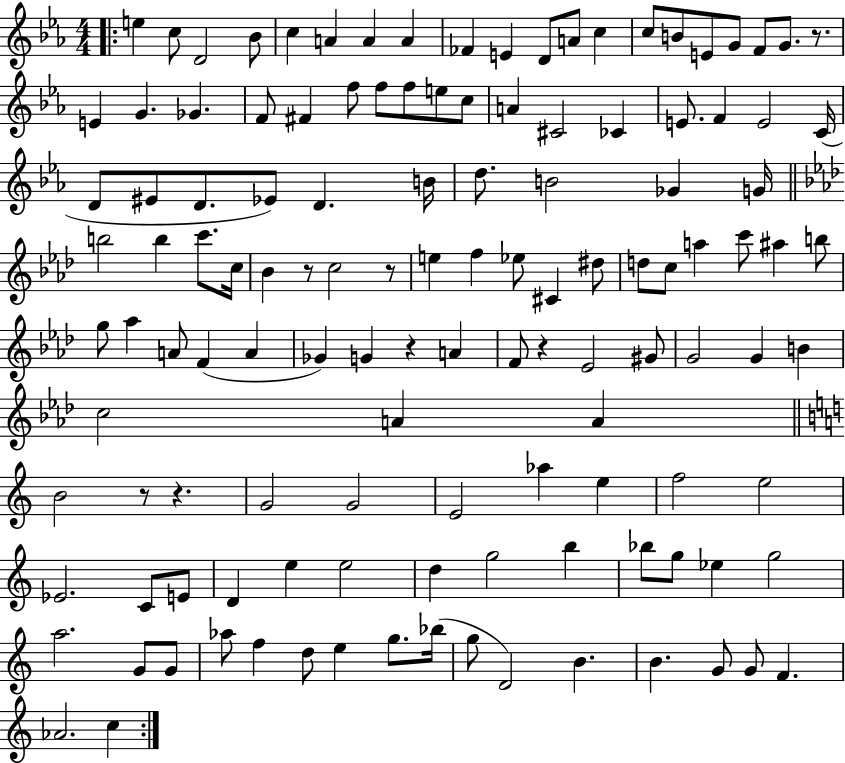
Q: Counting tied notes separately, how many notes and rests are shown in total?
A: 126